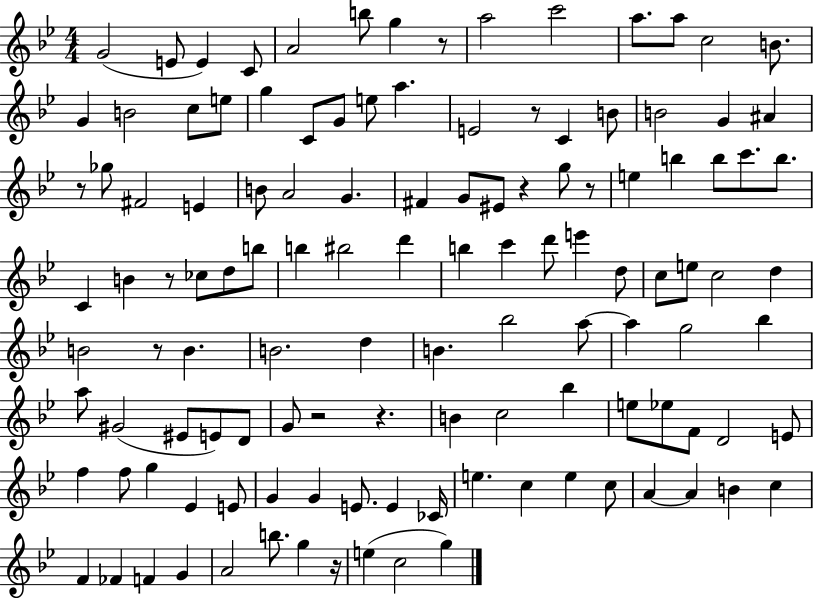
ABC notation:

X:1
T:
M:4/4
L:1/8
K:Bb
(G4 =E =E2) C | A4 =b g2 z | a4 c'4 | a3/2 a c4 =B3/2 |
G2 =B4 c =e | g2 C G =e a3 | =E4 z C2 =B | =B4 G2 ^A2 |
z _g ^F4 =E2 | =B A4 G3 | ^F2 G ^E z2 g z | =e2 =b2 =b c'3/2 =b3/2 |
C2 =B2 z _c d =b | =b2 ^b4 d'2 | =b2 c'2 d' =e'2 d | c =e c4 d2 |
=B4 z =B3 | =B6 d2 | =B3 _b4 a- | a2 g4 b2 |
a (^G4 ^E =E) D | G z4 z3 | =B2 c4 _b2 | =e _e F D4 =E |
f2 f g2 E2 =E | G2 G2 =E3/2 =E2 _C/2 | =e3 c2 =e2 c | A2- A2 =B2 c2 |
F2 _F2 =F2 G2 | A4 =b3/2 g2 z/2 | (=e2 c4 g2) |]